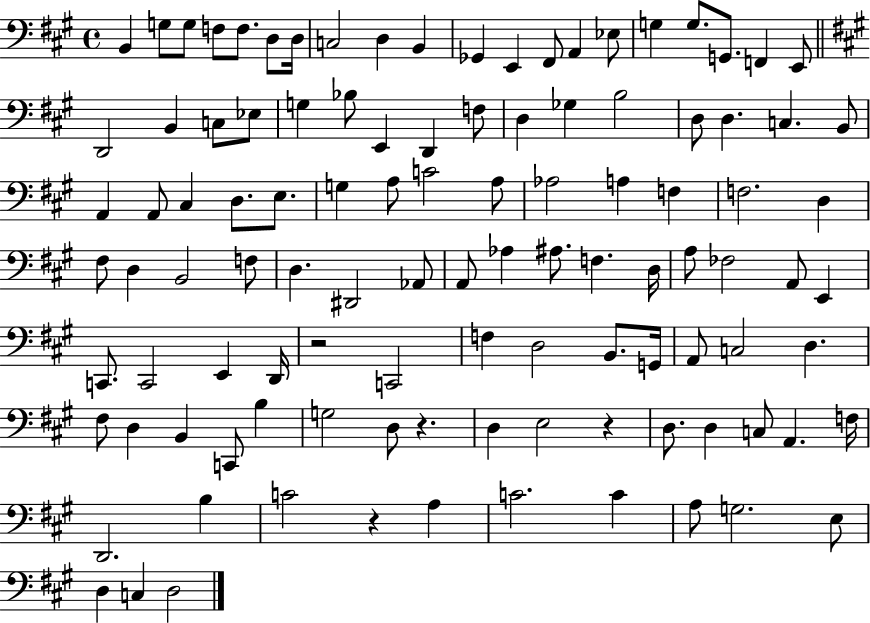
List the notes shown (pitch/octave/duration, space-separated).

B2/q G3/e G3/e F3/e F3/e. D3/e D3/s C3/h D3/q B2/q Gb2/q E2/q F#2/e A2/q Eb3/e G3/q G3/e. G2/e. F2/q E2/e D2/h B2/q C3/e Eb3/e G3/q Bb3/e E2/q D2/q F3/e D3/q Gb3/q B3/h D3/e D3/q. C3/q. B2/e A2/q A2/e C#3/q D3/e. E3/e. G3/q A3/e C4/h A3/e Ab3/h A3/q F3/q F3/h. D3/q F#3/e D3/q B2/h F3/e D3/q. D#2/h Ab2/e A2/e Ab3/q A#3/e. F3/q. D3/s A3/e Fb3/h A2/e E2/q C2/e. C2/h E2/q D2/s R/h C2/h F3/q D3/h B2/e. G2/s A2/e C3/h D3/q. F#3/e D3/q B2/q C2/e B3/q G3/h D3/e R/q. D3/q E3/h R/q D3/e. D3/q C3/e A2/q. F3/s D2/h. B3/q C4/h R/q A3/q C4/h. C4/q A3/e G3/h. E3/e D3/q C3/q D3/h